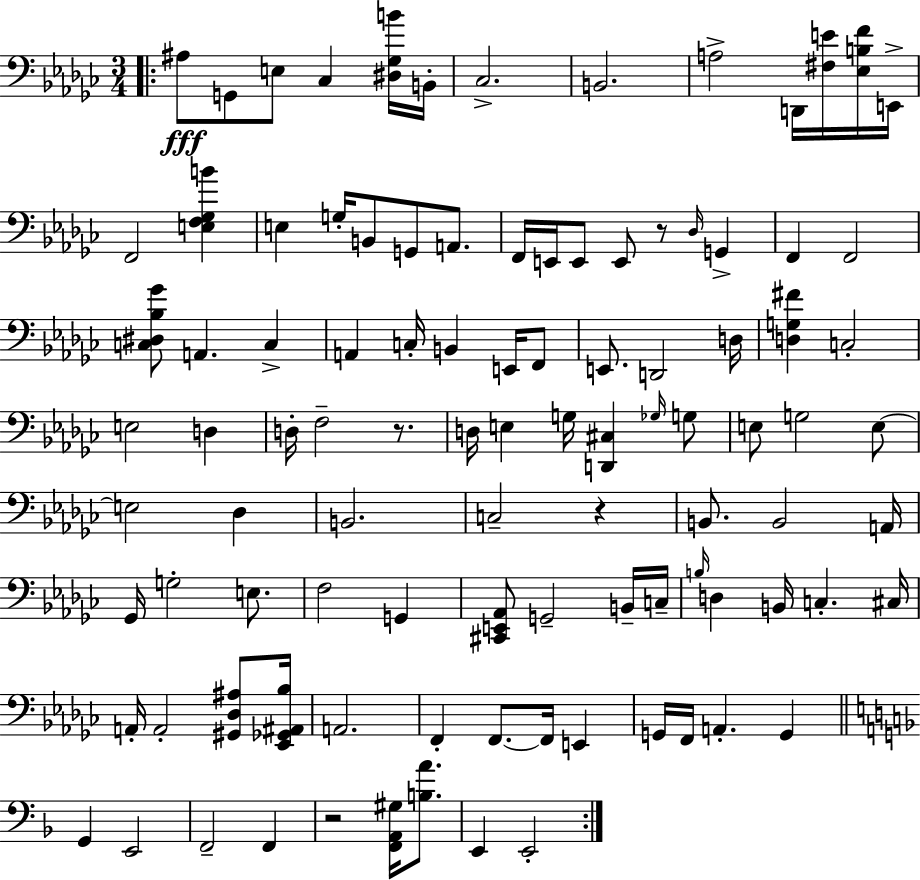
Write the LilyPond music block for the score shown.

{
  \clef bass
  \numericTimeSignature
  \time 3/4
  \key ees \minor
  \repeat volta 2 { \bar ".|:" ais8\fff g,8 e8 ces4 <dis ges b'>16 b,16-. | ces2.-> | b,2. | a2-> d,16 <fis e'>16 <ees b f'>16 e,16-> | \break f,2 <e f ges b'>4 | e4 g16-. b,8 g,8 a,8. | f,16 e,16 e,8 e,8 r8 \grace { des16 } g,4-> | f,4 f,2 | \break <c dis bes ges'>8 a,4. c4-> | a,4 c16-. b,4 e,16 f,8 | e,8. d,2 d16 | <d g fis'>4 c2-. | \break e2 d4 | d16-. f2-- r8. | d16 e4 g16 <d, cis>4 \grace { ges16 } g8 | e8 g2 e8~ | \break e2 des4 | b,2. | c2-- r4 | b,8. b,2 a,16 | \break ges,16 g2-. e8. | f2 g,4 | <cis, e, aes,>8 g,2-- b,16-- c16-- | \grace { b16 } d4 b,16 c4.-. cis16 | \break a,16-. a,2-. <gis, des ais>8 <ees, ges, ais, bes>16 | a,2. | f,4-. f,8.~ f,16 e,4 | g,16 f,16 a,4.-. g,4 | \break \bar "||" \break \key d \minor g,4 e,2 | f,2-- f,4 | r2 <f, a, gis>16 <b a'>8. | e,4 e,2-. | \break }
}